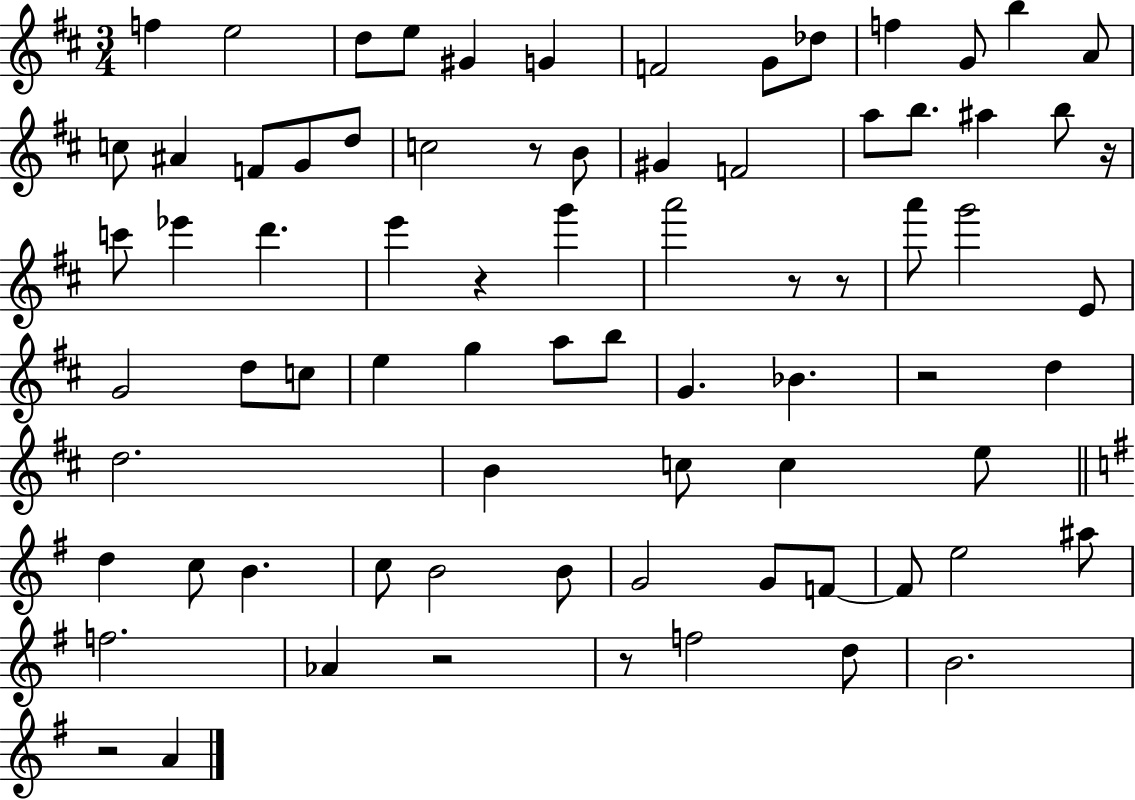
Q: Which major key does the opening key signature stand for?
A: D major